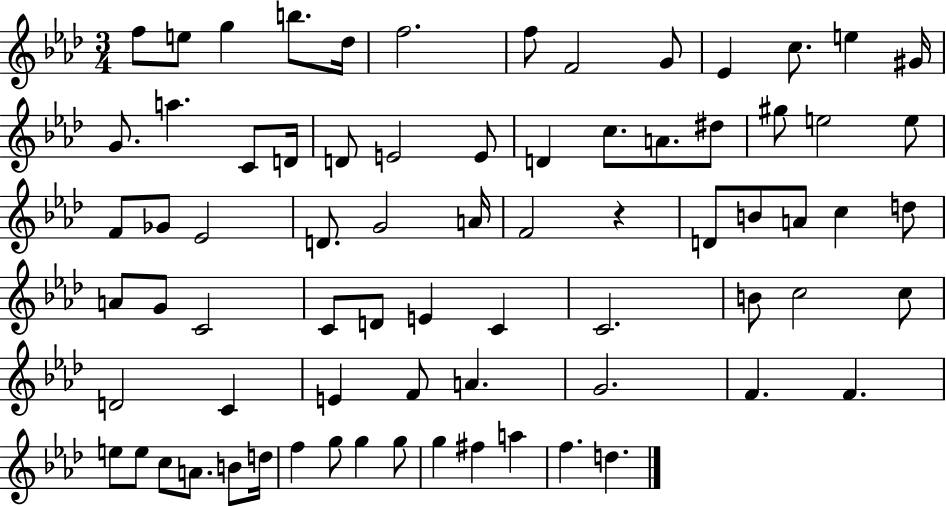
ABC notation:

X:1
T:
M:3/4
L:1/8
K:Ab
f =e g2 =b3/2 d/2 | f6 | f F4 G | E2 c3/2 =e2 ^G/2 |
G3/2 =a3 C =D/2 | =D =E4 =E | =D2 c3/2 =A3/2 ^d | ^g =e4 =e |
F _G E4 | =D3/2 G4 =A/2 | F4 z2 | =D =B =A c2 =d |
=A G C4 | C =D =E2 C2 | C6 | =B c4 c |
=D4 C2 | =E2 F =A3 | G6 | F3 F3 |
=e =e c =A3/2 =B =d/2 | f2 g g2 g | g2 ^f2 =a2 | f3 =d3 |]